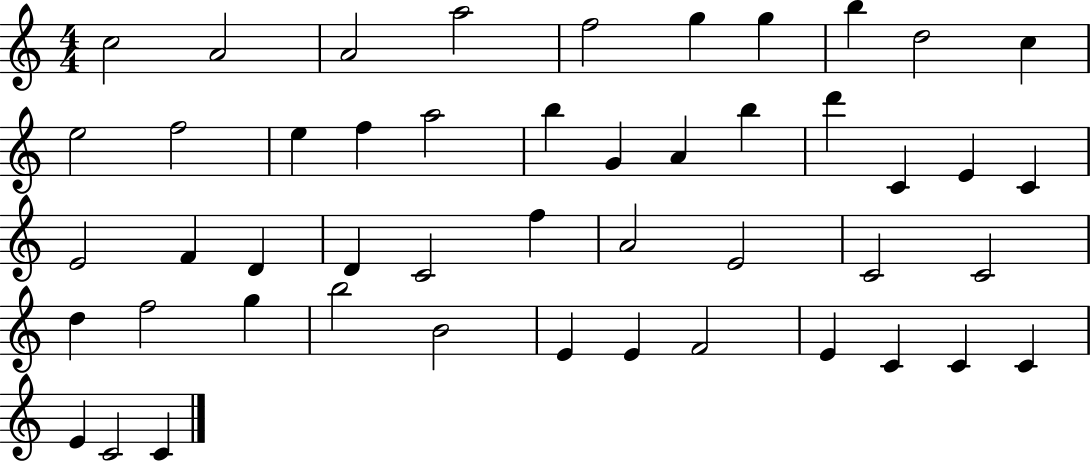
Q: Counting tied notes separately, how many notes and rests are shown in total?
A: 48